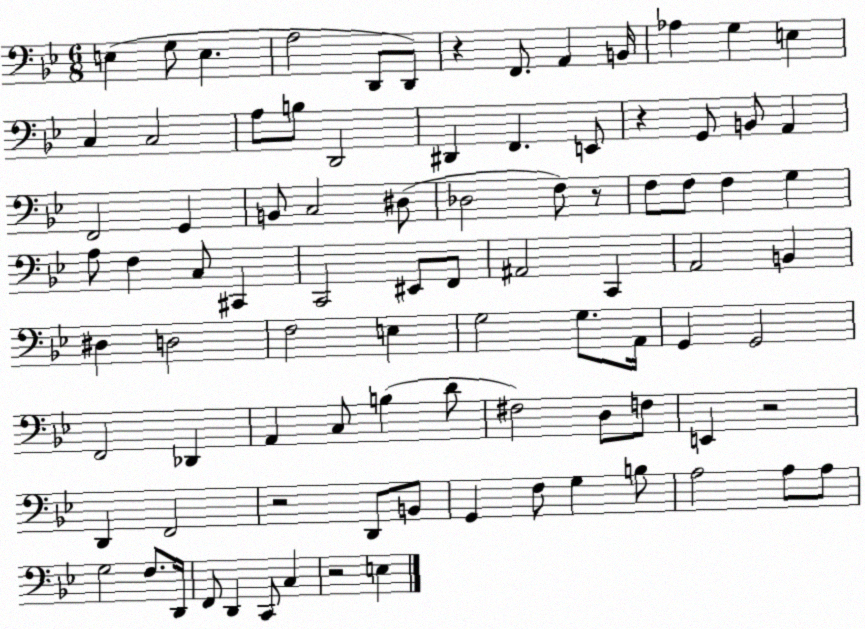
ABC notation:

X:1
T:
M:6/8
L:1/8
K:Bb clef=bass
(=E,2 G, =E,3 | A,4 D,, D,,) | z2 F,,3/2 A,,2 =B,,/2 | _A,2 G,2 =E,2 |
C,2 C,4 | A, =B, D,,4 | ^D,,2 F,,3 =E,, | z2 G,, =B,, A,,2 |
F,,4 G,,2 | =B,, C,4 (^D, | _D,4 F,) z | F, F, F,2 G,2 |
A, F,2 C, ^C,,2 | C,,4 ^E,, F,, | ^A,,4 C,,2 | A,,4 =B,,2 |
^D,2 =D,4 | F,4 =E,2 | G,4 G,3/2 A,,/2 | G,,2 G,,4 |
F,,4 _D,,2 | A,,2 C, (=B,2 D | ^F,4) D, =F, | =E,,2 z4 |
D,,2 F,,4 | z4 D,, =B,, | G,,2 F, G,2 =B, | A,4 A, A, |
G,4 F,3/2 D,,/2 | F,, D,,2 C,, C,2 | z4 =E,2 |]